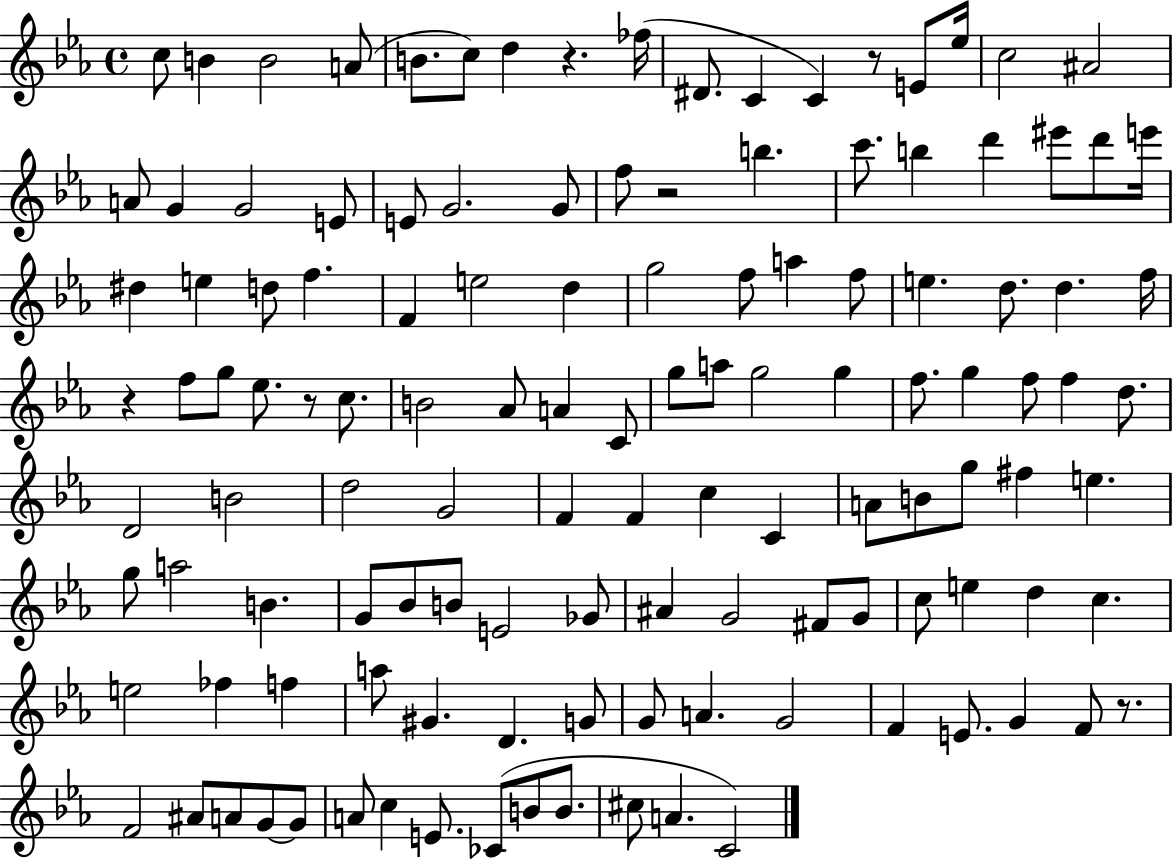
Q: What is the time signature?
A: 4/4